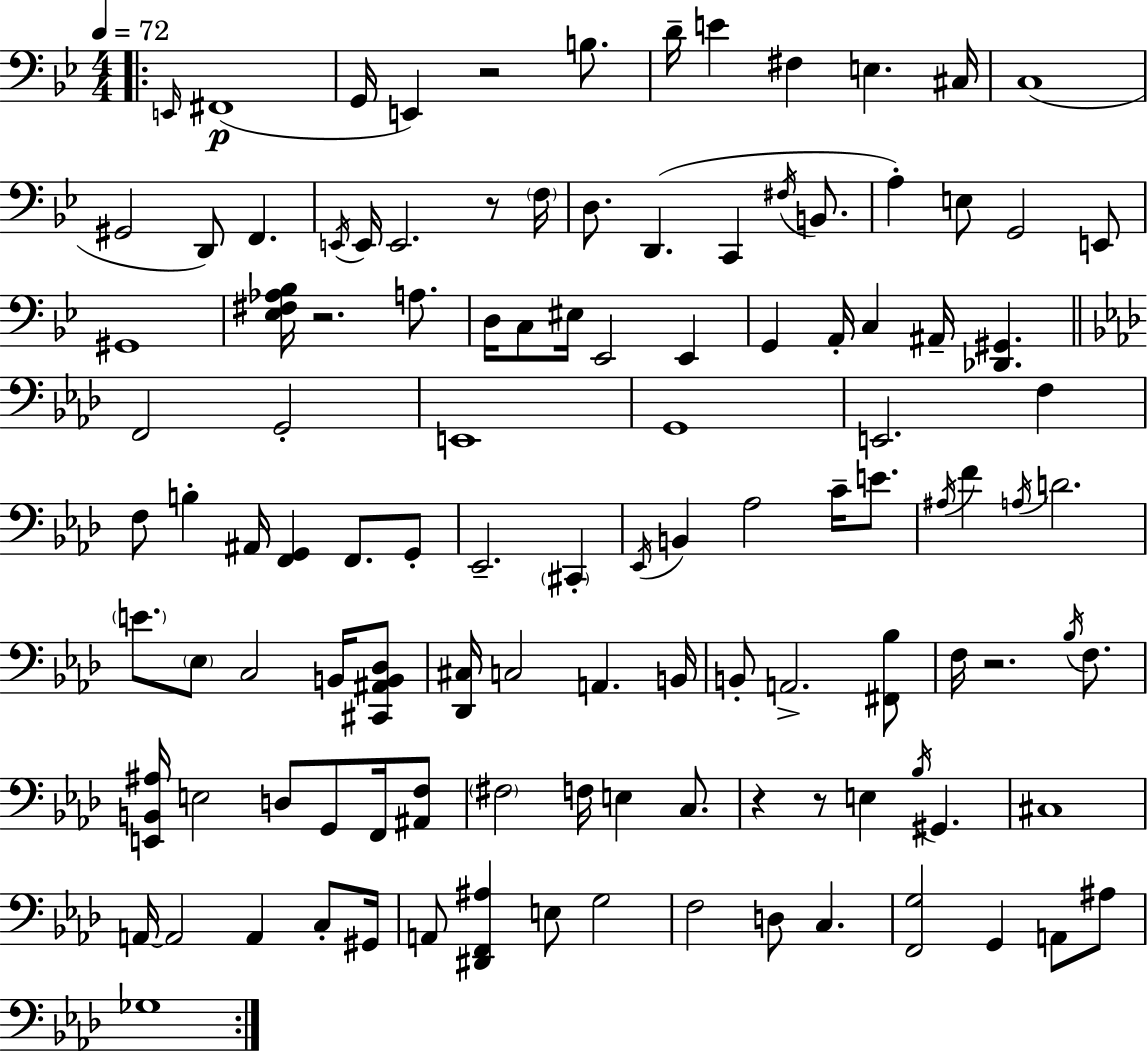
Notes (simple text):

{E2/s} F#2/w G2/s E2/q R/h B3/e. D4/s E4/q F#3/q E3/q. C#3/s C3/w G#2/h D2/e F2/q. {E2/s} E2/s E2/h. R/e F3/s D3/e. D2/q. C2/q {F#3/s} B2/e. A3/q E3/e G2/h E2/e G#2/w [Eb3,F#3,Ab3,Bb3]/s R/h. A3/e. D3/s C3/e E#3/s Eb2/h Eb2/q G2/q A2/s C3/q A#2/s [Db2,G#2]/q. F2/h G2/h E2/w G2/w E2/h. F3/q F3/e B3/q A#2/s [F2,G2]/q F2/e. G2/e Eb2/h. C#2/q {Eb2/s} B2/q Ab3/h C4/s E4/e. {A#3/s} F4/q {A3/s} D4/h. E4/e. Eb3/e C3/h B2/s [C#2,A#2,B2,Db3]/e [Db2,C#3]/s C3/h A2/q. B2/s B2/e A2/h. [F#2,Bb3]/e F3/s R/h. {Bb3/s} F3/e. [E2,B2,A#3]/s E3/h D3/e G2/e F2/s [A#2,F3]/e F#3/h F3/s E3/q C3/e. R/q R/e E3/q {Bb3/s} G#2/q. C#3/w A2/s A2/h A2/q C3/e G#2/s A2/e [D#2,F2,A#3]/q E3/e G3/h F3/h D3/e C3/q. [F2,G3]/h G2/q A2/e A#3/e Gb3/w